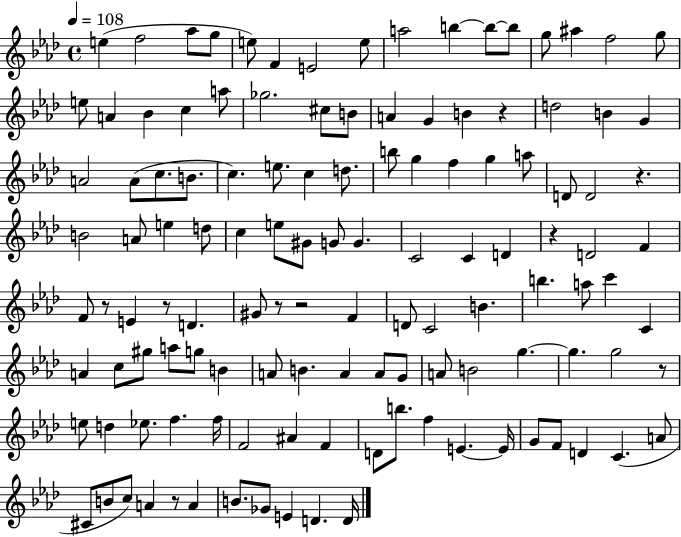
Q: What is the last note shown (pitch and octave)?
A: D4